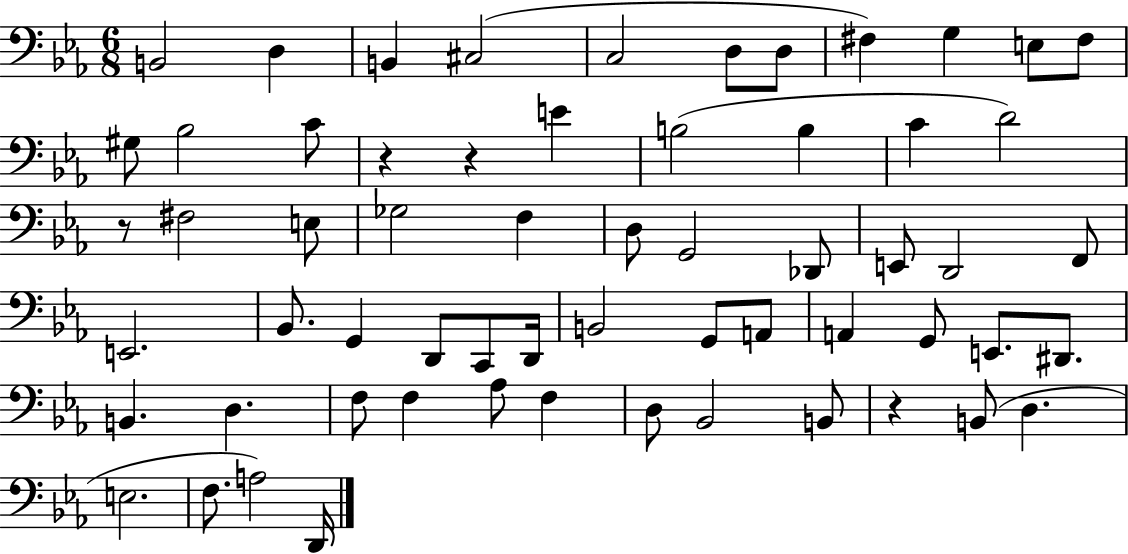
B2/h D3/q B2/q C#3/h C3/h D3/e D3/e F#3/q G3/q E3/e F#3/e G#3/e Bb3/h C4/e R/q R/q E4/q B3/h B3/q C4/q D4/h R/e F#3/h E3/e Gb3/h F3/q D3/e G2/h Db2/e E2/e D2/h F2/e E2/h. Bb2/e. G2/q D2/e C2/e D2/s B2/h G2/e A2/e A2/q G2/e E2/e. D#2/e. B2/q. D3/q. F3/e F3/q Ab3/e F3/q D3/e Bb2/h B2/e R/q B2/e D3/q. E3/h. F3/e. A3/h D2/s